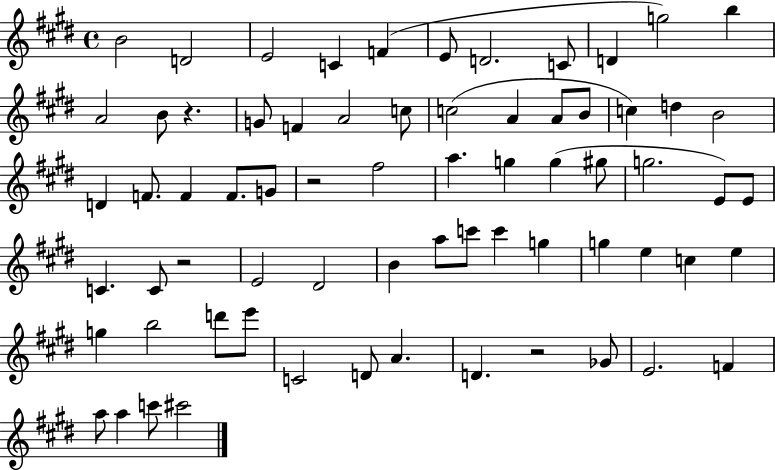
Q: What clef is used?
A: treble